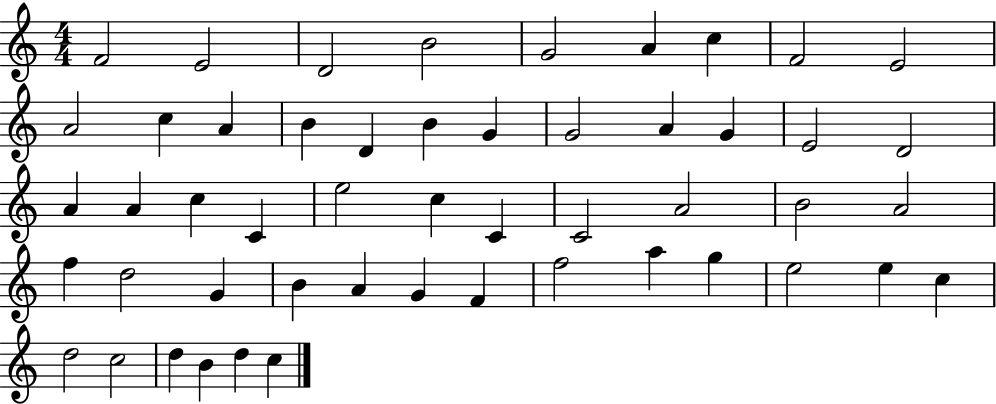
X:1
T:
M:4/4
L:1/8
K:C
F4 E4 | D4 B4 | G4 A2 c2 | F4 E4 |
A4 c2 A2 | B2 D2 B2 G2 | G4 A2 G2 | E4 D4 |
A2 A2 c2 C2 | e4 c2 C2 | C4 A4 | B4 A4 |
f2 d4 G2 | B2 A2 G2 F2 | f4 a2 g2 | e4 e2 c2 |
d4 c4 | d2 B2 d2 c2 |]